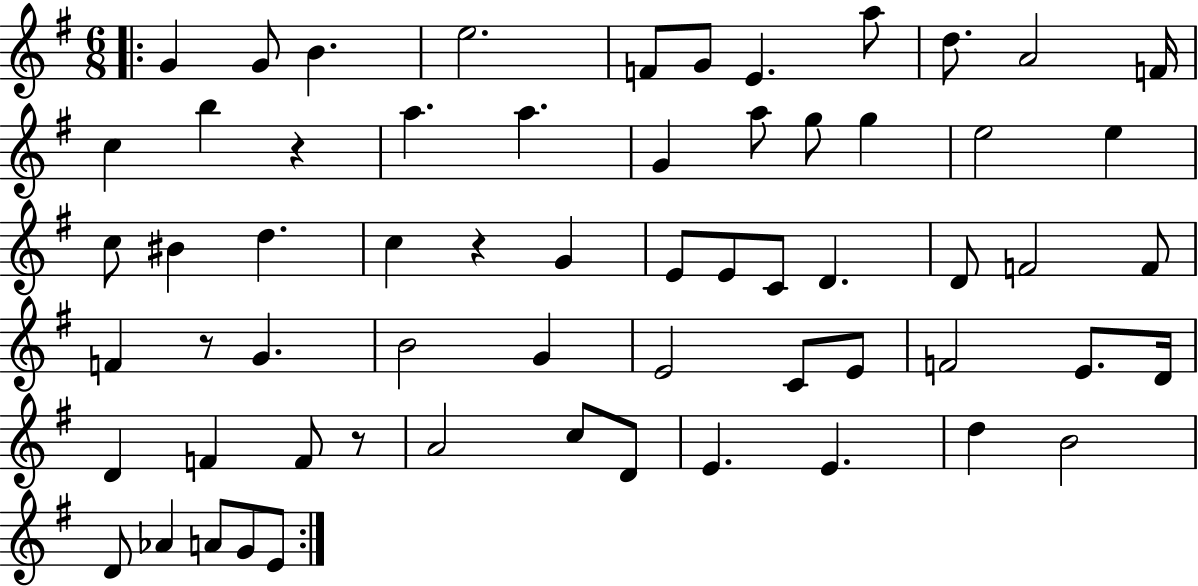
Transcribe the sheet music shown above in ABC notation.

X:1
T:
M:6/8
L:1/8
K:G
|: G2 G B3 | e6 | =F G E3 a | d3/2 A4 =F/2 |
c2 b2 z2 | a3 a3 | G2 a g g2 | e4 e2 |
c ^B2 d3 | c2 z2 G2 | E E C D3 | D =F4 =F |
=F2 z G3 | B4 G2 | E4 C E | =F4 E3/2 D/2 |
D2 =F2 =F z | A4 c D | E3 E3 | d2 B4 |
D _A2 =A G E :|